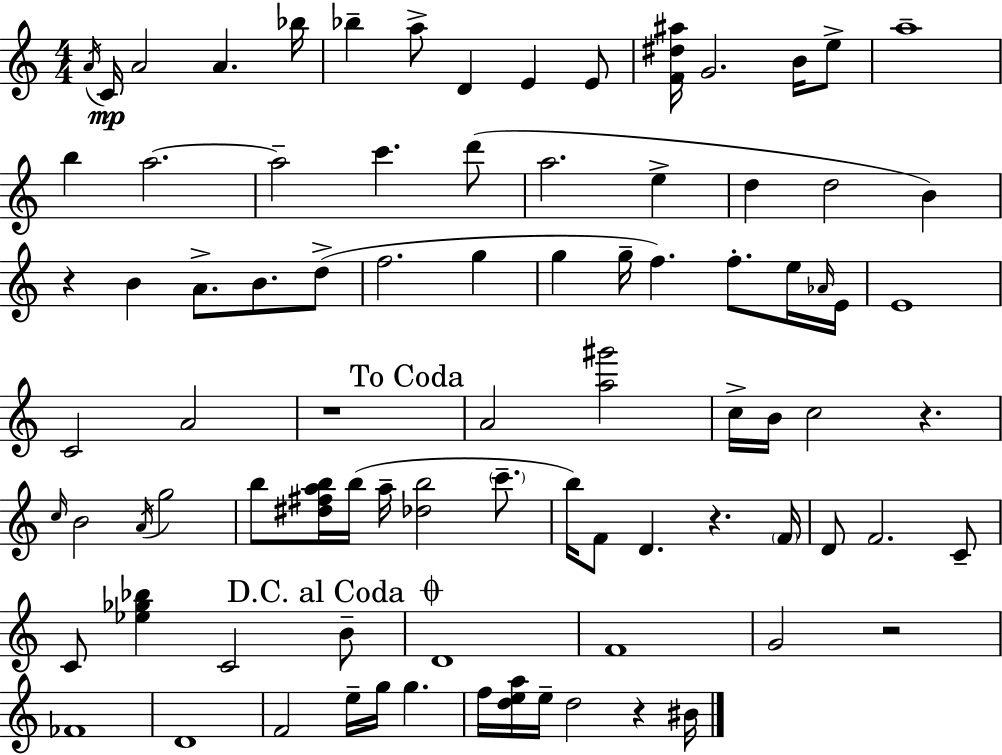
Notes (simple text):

{A4/s} C4/s A4/h A4/q. Bb5/s Bb5/q A5/e D4/q E4/q E4/e [F4,D#5,A#5]/s G4/h. B4/s E5/e A5/w B5/q A5/h. A5/h C6/q. D6/e A5/h. E5/q D5/q D5/h B4/q R/q B4/q A4/e. B4/e. D5/e F5/h. G5/q G5/q G5/s F5/q. F5/e. E5/s {Ab4/s} E4/s E4/w C4/h A4/h R/w A4/h [A5,G#6]/h C5/s B4/s C5/h R/q. {C5/s} B4/h {A4/s} G5/h B5/e [D#5,F#5,A5,B5]/s B5/s A5/s [Db5,B5]/h C6/e. B5/s F4/e D4/q. R/q. F4/s D4/e F4/h. C4/e C4/e [Eb5,Gb5,Bb5]/q C4/h B4/e D4/w F4/w G4/h R/h Fb4/w D4/w F4/h E5/s G5/s G5/q. F5/s [D5,E5,A5]/s E5/s D5/h R/q B#4/s